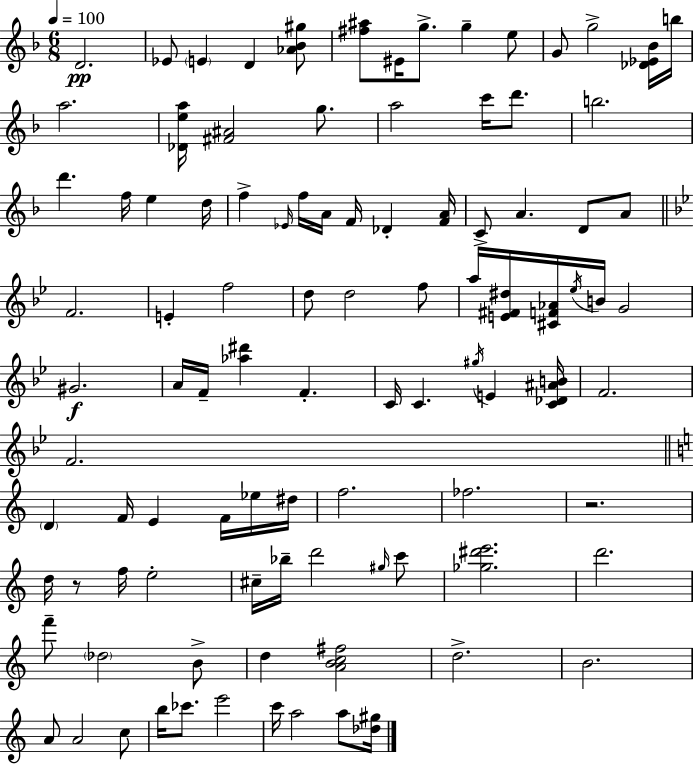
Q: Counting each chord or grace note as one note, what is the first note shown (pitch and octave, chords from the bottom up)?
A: D4